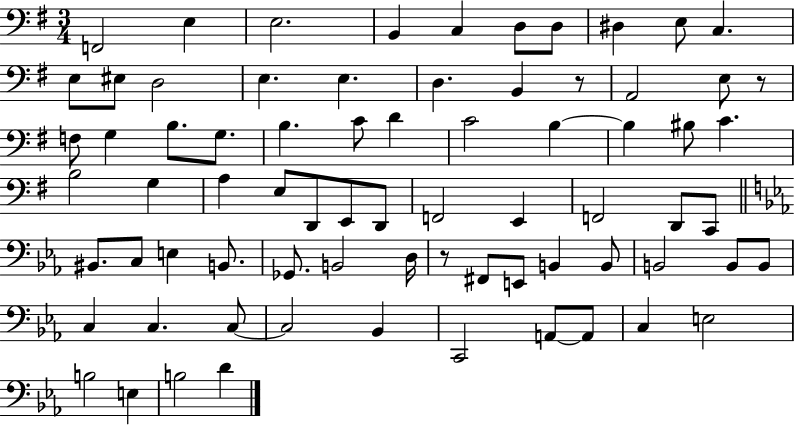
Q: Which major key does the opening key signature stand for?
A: G major